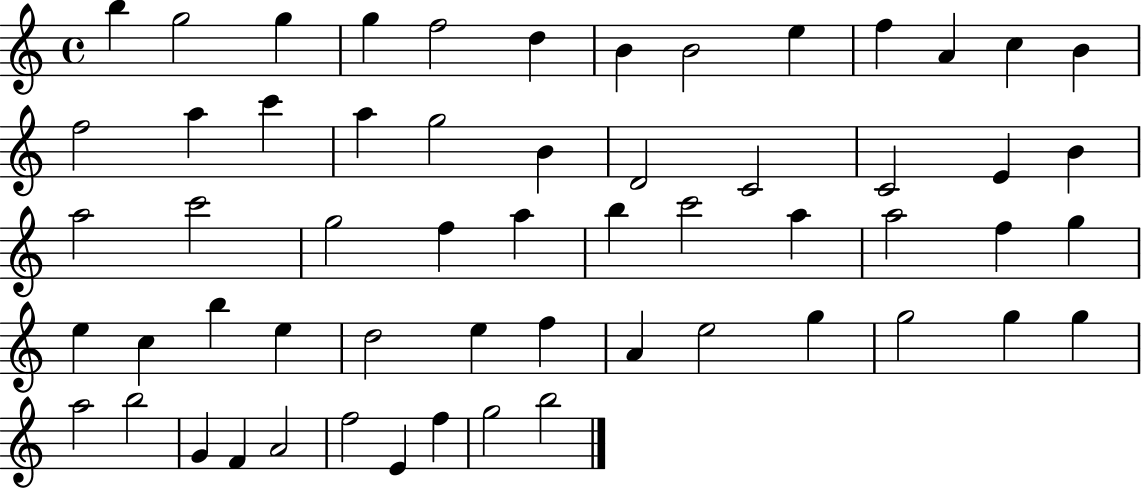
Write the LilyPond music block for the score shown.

{
  \clef treble
  \time 4/4
  \defaultTimeSignature
  \key c \major
  b''4 g''2 g''4 | g''4 f''2 d''4 | b'4 b'2 e''4 | f''4 a'4 c''4 b'4 | \break f''2 a''4 c'''4 | a''4 g''2 b'4 | d'2 c'2 | c'2 e'4 b'4 | \break a''2 c'''2 | g''2 f''4 a''4 | b''4 c'''2 a''4 | a''2 f''4 g''4 | \break e''4 c''4 b''4 e''4 | d''2 e''4 f''4 | a'4 e''2 g''4 | g''2 g''4 g''4 | \break a''2 b''2 | g'4 f'4 a'2 | f''2 e'4 f''4 | g''2 b''2 | \break \bar "|."
}